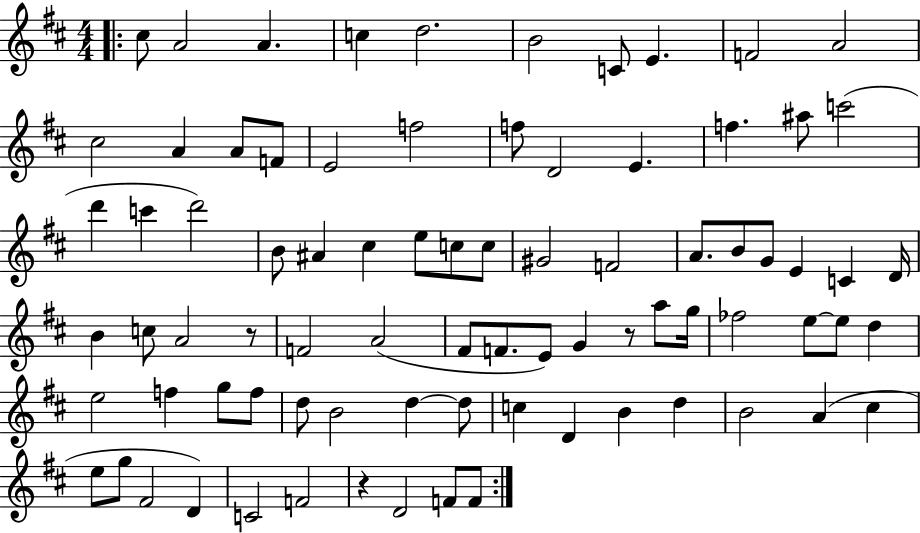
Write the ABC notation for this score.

X:1
T:
M:4/4
L:1/8
K:D
|: c A4 A3 | =c2 d6 | B4 =C E3 | =F4 A4 |
c4 A2 A =F | E4 =f4 | =f D4 E3 | =f3 ^a (=c'4 |
d'2 =c'2 d'4) | B ^A2 c2 e =c =c | ^G4 =F4 | A3/2 B G E2 =C2 D/2 |
B2 =c A4 z | =F4 (A4 | F =F3/2 E) G2 z a g/2 | _f4 e- e d2 |
e4 =f2 g =f | d B4 d2- d | =c2 D2 B2 d2 | B4 (A2 c2 |
e g F4 D2) | =C4 =F4 | z2 D4 =F =F :|